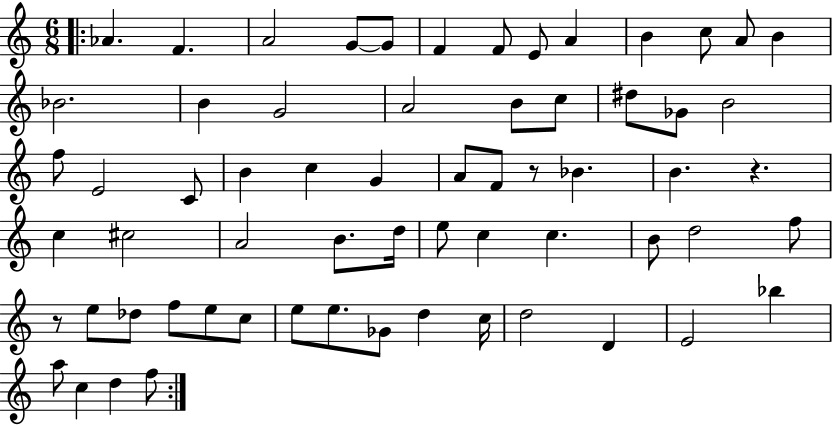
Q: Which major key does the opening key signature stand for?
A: C major